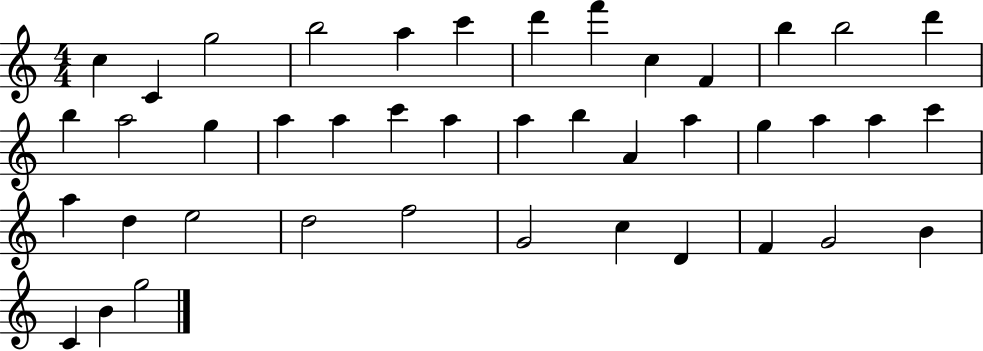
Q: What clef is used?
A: treble